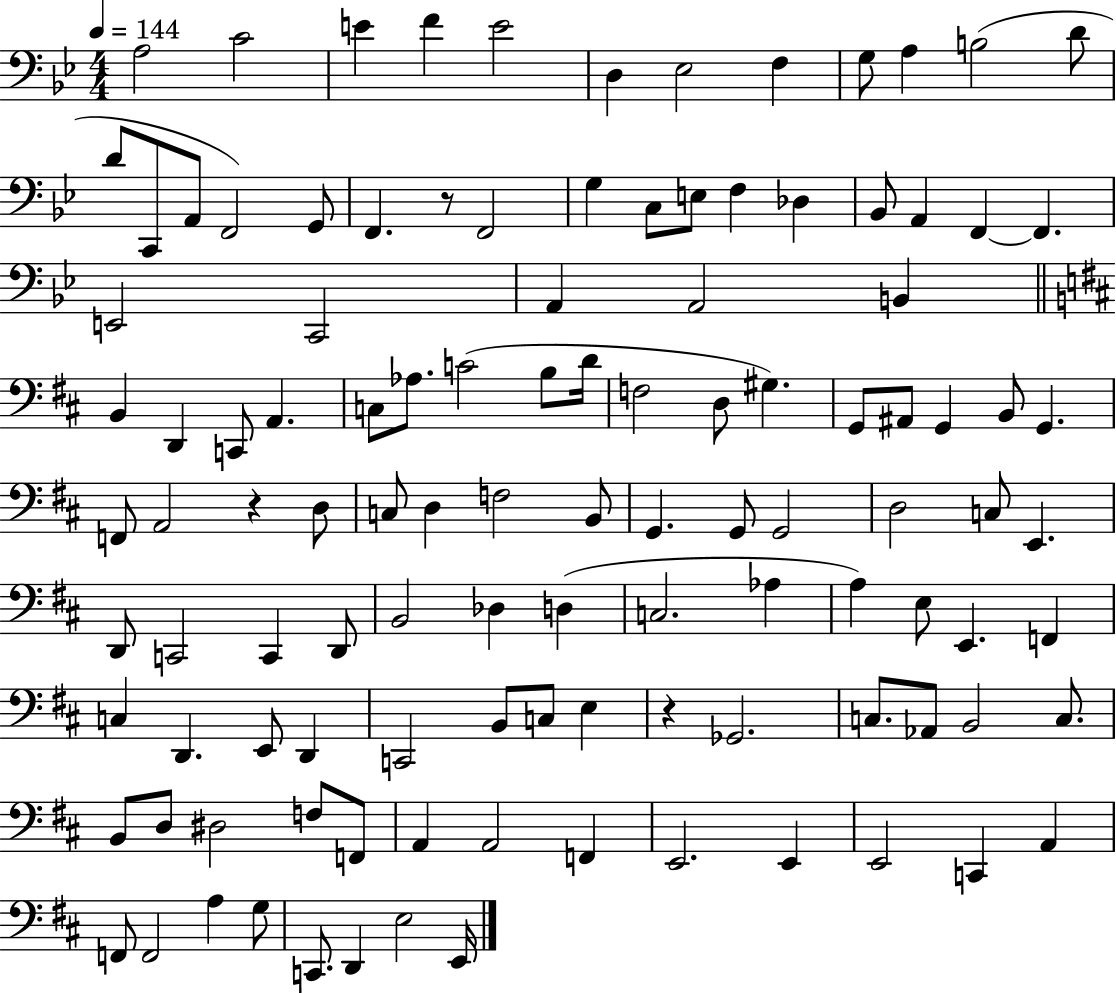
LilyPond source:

{
  \clef bass
  \numericTimeSignature
  \time 4/4
  \key bes \major
  \tempo 4 = 144
  a2 c'2 | e'4 f'4 e'2 | d4 ees2 f4 | g8 a4 b2( d'8 | \break d'8 c,8 a,8 f,2) g,8 | f,4. r8 f,2 | g4 c8 e8 f4 des4 | bes,8 a,4 f,4~ f,4. | \break e,2 c,2 | a,4 a,2 b,4 | \bar "||" \break \key d \major b,4 d,4 c,8 a,4. | c8 aes8. c'2( b8 d'16 | f2 d8 gis4.) | g,8 ais,8 g,4 b,8 g,4. | \break f,8 a,2 r4 d8 | c8 d4 f2 b,8 | g,4. g,8 g,2 | d2 c8 e,4. | \break d,8 c,2 c,4 d,8 | b,2 des4 d4( | c2. aes4 | a4) e8 e,4. f,4 | \break c4 d,4. e,8 d,4 | c,2 b,8 c8 e4 | r4 ges,2. | c8. aes,8 b,2 c8. | \break b,8 d8 dis2 f8 f,8 | a,4 a,2 f,4 | e,2. e,4 | e,2 c,4 a,4 | \break f,8 f,2 a4 g8 | c,8. d,4 e2 e,16 | \bar "|."
}